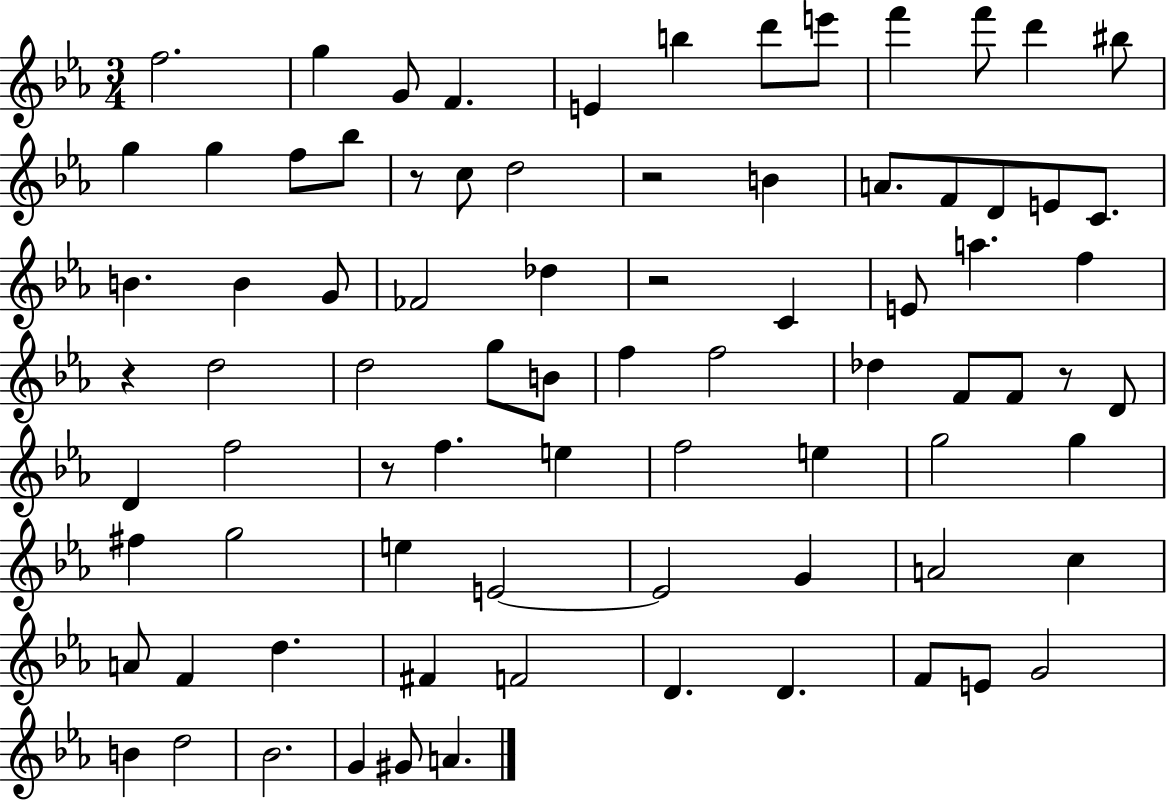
F5/h. G5/q G4/e F4/q. E4/q B5/q D6/e E6/e F6/q F6/e D6/q B#5/e G5/q G5/q F5/e Bb5/e R/e C5/e D5/h R/h B4/q A4/e. F4/e D4/e E4/e C4/e. B4/q. B4/q G4/e Fb4/h Db5/q R/h C4/q E4/e A5/q. F5/q R/q D5/h D5/h G5/e B4/e F5/q F5/h Db5/q F4/e F4/e R/e D4/e D4/q F5/h R/e F5/q. E5/q F5/h E5/q G5/h G5/q F#5/q G5/h E5/q E4/h E4/h G4/q A4/h C5/q A4/e F4/q D5/q. F#4/q F4/h D4/q. D4/q. F4/e E4/e G4/h B4/q D5/h Bb4/h. G4/q G#4/e A4/q.